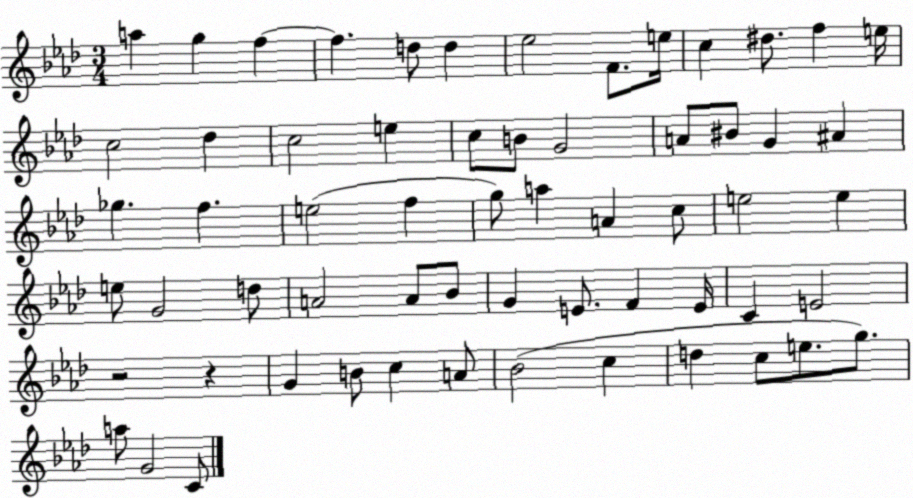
X:1
T:
M:3/4
L:1/8
K:Ab
=a2 g2 f2- | f3 =d =d2 | e4 F3/2 =e/2 | c2 ^d3/2 f2 =e/2 |
c4 d2 | c4 =e2 | c =B G4 | =A ^B G2 ^A2 |
_g3 f3 | (=e4 f2 | g) =a2 =A2 c | =e4 =e2 |
=e G4 =d | =A4 =A B | G2 =E3/2 F2 =E/2 | C2 =E4 |
z4 z2 | G2 =B c2 =A | (B4 c2 | =d2 c =e3/2 g3/2) |
=a G4 C |]